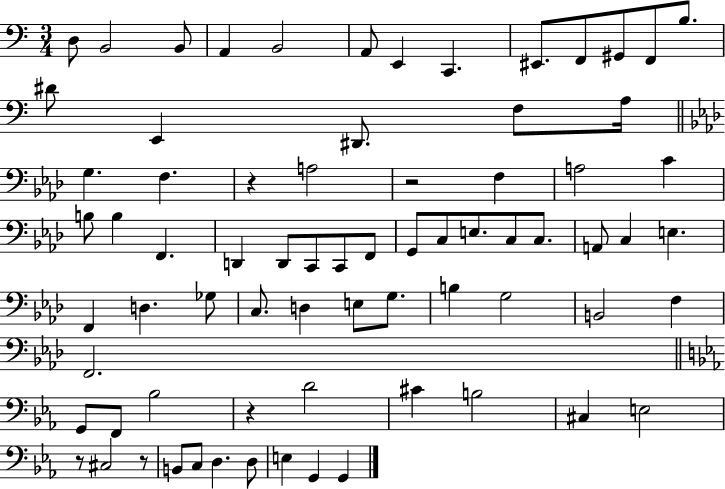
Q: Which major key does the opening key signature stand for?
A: C major